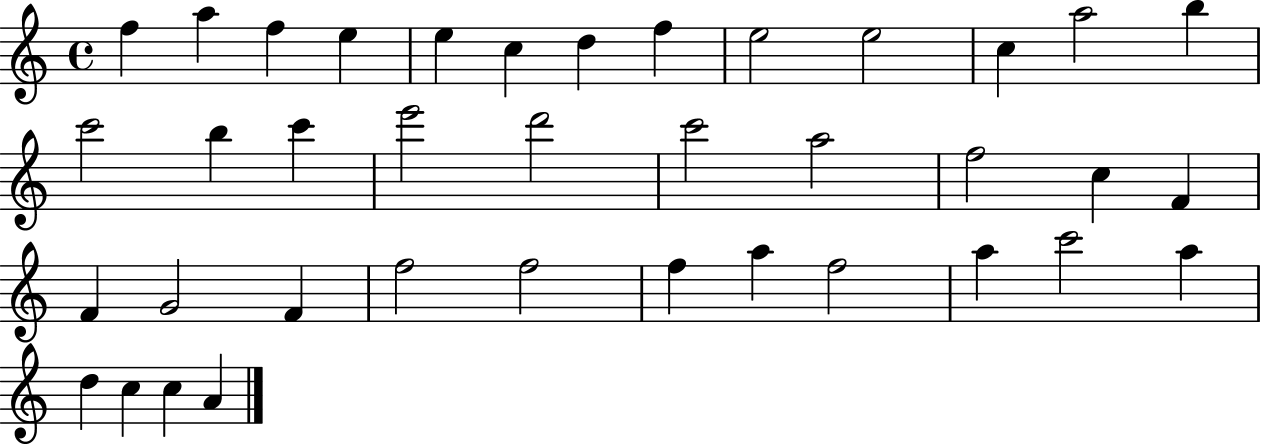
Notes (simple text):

F5/q A5/q F5/q E5/q E5/q C5/q D5/q F5/q E5/h E5/h C5/q A5/h B5/q C6/h B5/q C6/q E6/h D6/h C6/h A5/h F5/h C5/q F4/q F4/q G4/h F4/q F5/h F5/h F5/q A5/q F5/h A5/q C6/h A5/q D5/q C5/q C5/q A4/q